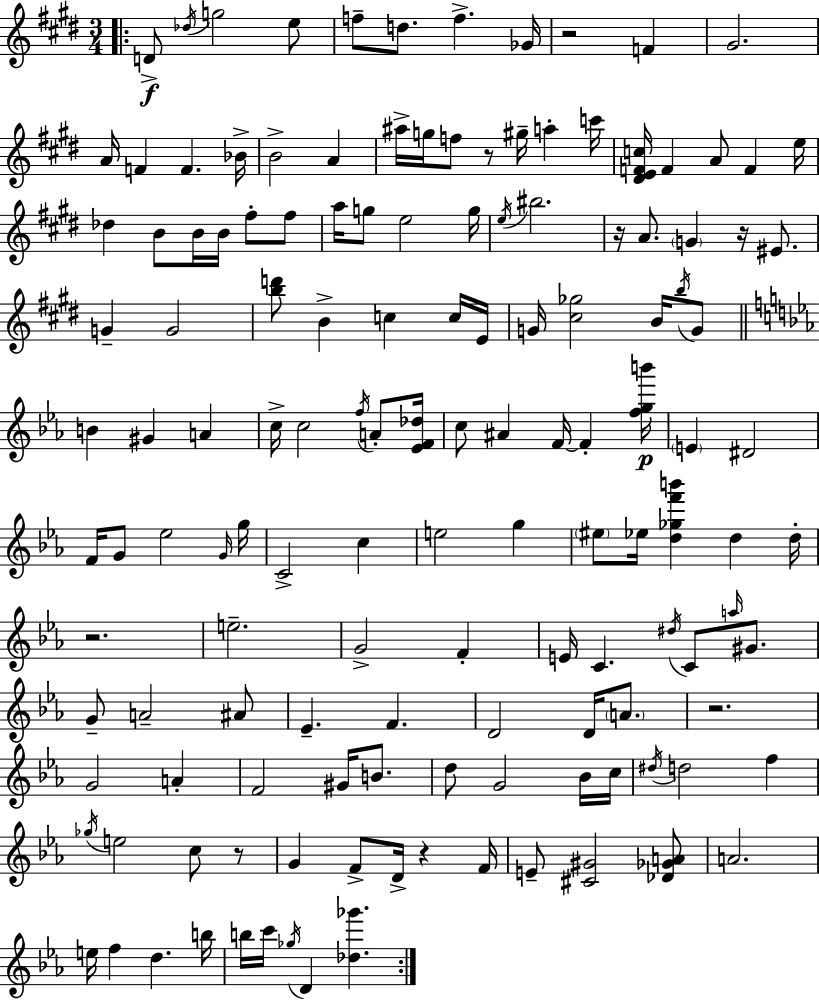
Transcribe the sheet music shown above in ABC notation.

X:1
T:
M:3/4
L:1/8
K:E
|: !f!!accent!=D {/_d/2} =g4 e | !tenuto!=f =d3/2 !accent!=f3 _G/2 | z4 =F2 | G6 |
A/2 =F2 =F3 !accent!_B/2 | !accent!B4 A2 | !accent!^a/2 =g/2 =f z !tenuto!^g/2 .=a2 =c'/2 | [DE=F=c]/2 =F2 A =F2 e/2 |
_d2 B B/2 B/2 .f f | a/2 =g e4 =g/2 | {/e/2} ^b6 | z/2 A3/2 =G2 z/2 ^E3/2 |
!tenuto!=G2 =G4 | [b=d'] !accent!B2 =c2 =c/2 E/2 | =G/2 [c_g]4 B/2 {/b/2} =G ||
K:Eb
=B2 ^G2 =A2 | !accent!c/2 c4 {/f/2} .=A [EF_d]/2 | c ^A2 F/2- .F2 !p![fg=b']/2 | =E2 ^D4 |
F/2 G e4 {G/2} g/2 | !accent!C4 c2 | =e4 g2 | ^e _e/2 [d_gf'=b']2 d2 .d/2 |
z6 | !tenuto!=e6 | !accent!G4 .F2 | =E/2 C3 {/^d/2} C {=a/2} ^G3/2 |
!tenuto!G !tenuto!=A4 ^A | !tenuto!E3 F3 | D4 D/2 =A3/2 | z6 |
G4 .=A2 | F4 ^G/2 =B3/2 | d G4 B/2 c/2 | {/^d/2} =d4 f2 |
{/_g/2} =e4 c z | G2 !accent!F !accent!D/2 z2 F/2 | !tenuto!=E [^C^G]4 [_D_G=A] | =A6 |
=e/2 f2 d3 =b/2 | =b/2 c'/2 {/_g/2} D2 [_d_g']3 :|